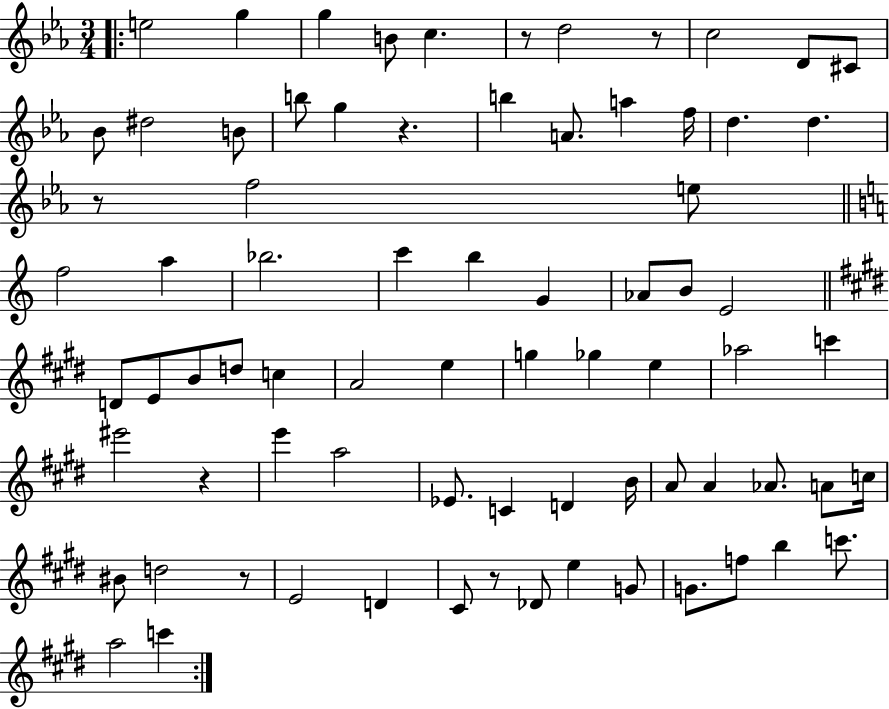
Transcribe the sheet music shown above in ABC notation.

X:1
T:
M:3/4
L:1/8
K:Eb
|: =e4 g2 | g2 =B c3 | z d4 z | c4 D ^C |
B ^d4 =B | =b g2 z3 | =b2 =A3/2 =a2 f/2 | d3 d3 |
z f4 =e ||
K:Am
f4 a2 | _b6 | c'2 b2 G2 | _A B E4 ||
K:E
=D E B =d =c2 | A4 e2 | =g2 _g2 e2 | _a4 =c'2 |
^e'4 z2 | e'2 a4 | _E3/2 =C2 =D2 B/2 | A A2 _A3/2 =A =c/2 |
^B =d4 z | E4 =D2 | C z _D e2 =G | =G3/2 =f b2 =c'3/2 |
a4 =c'2 :|